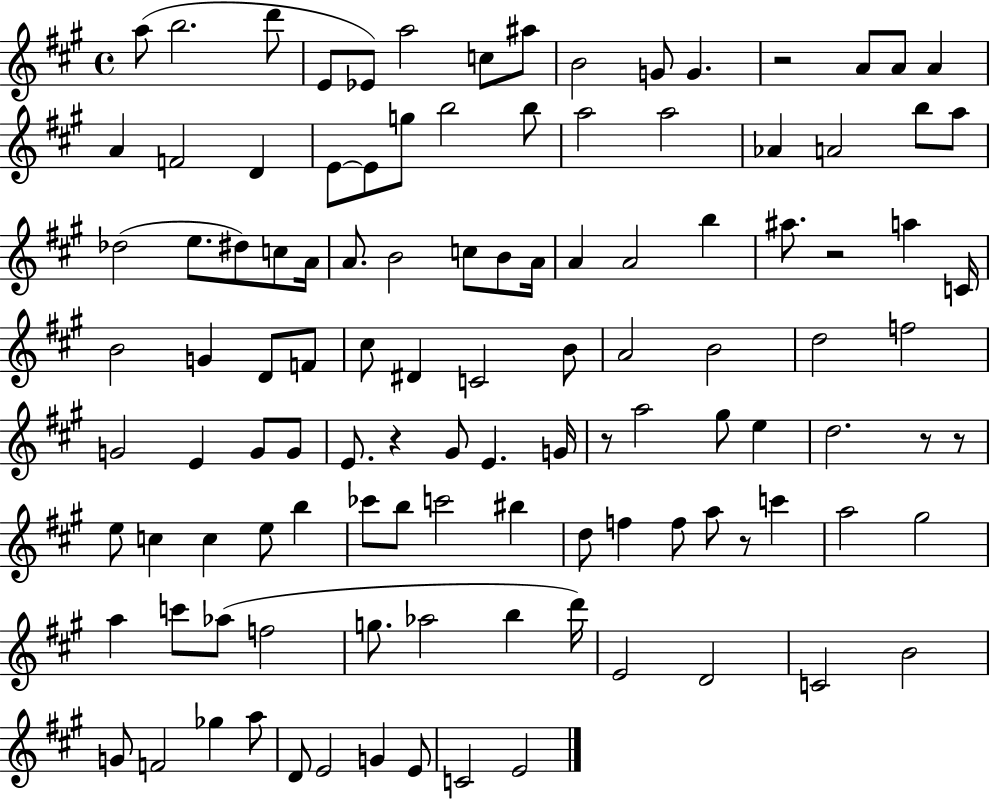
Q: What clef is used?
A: treble